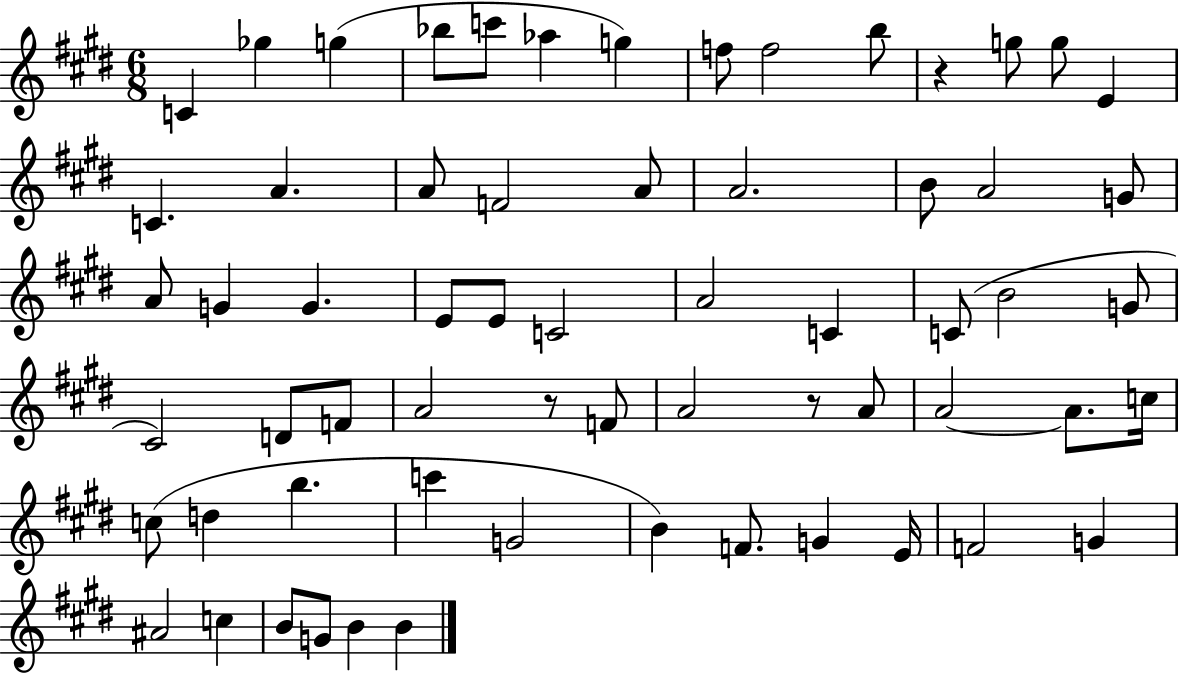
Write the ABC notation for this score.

X:1
T:
M:6/8
L:1/8
K:E
=C2 _g2 (=g2 | _b =c' _a2 =g2) | =f =f4 b | z2 =g =g E2 |
=C3 A3 | A =F4 A | A6 | B A4 =G |
A =G2 =G3 | E E =C4 | A4 =C2 | (=C B4 =G |
C4) =D =F | A4 z =F | A4 z A | A4- A3/2 =c/2 |
(=c =d2 b3 | =c'2 =G4 | B2) =F3/2 =G2 E/2 | =F4 =G2 |
^A4 =c2 | B =G B2 B2 |]